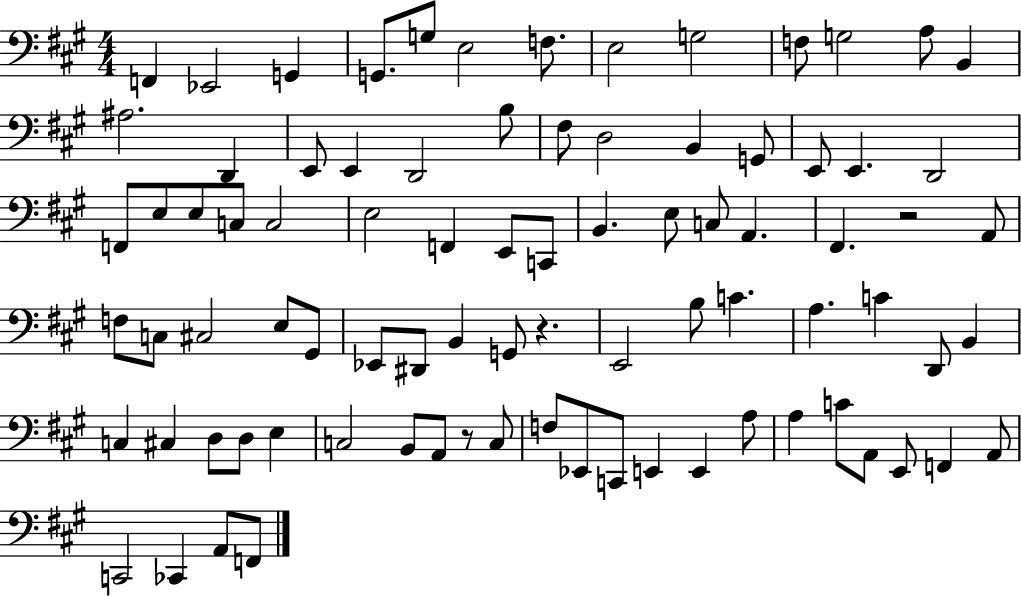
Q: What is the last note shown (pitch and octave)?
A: F2